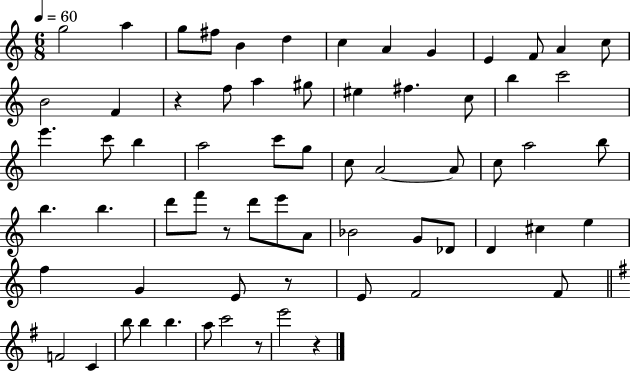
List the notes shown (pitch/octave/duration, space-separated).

G5/h A5/q G5/e F#5/e B4/q D5/q C5/q A4/q G4/q E4/q F4/e A4/q C5/e B4/h F4/q R/q F5/e A5/q G#5/e E#5/q F#5/q. C5/e B5/q C6/h E6/q. C6/e B5/q A5/h C6/e G5/e C5/e A4/h A4/e C5/e A5/h B5/e B5/q. B5/q. D6/e F6/e R/e D6/e E6/e A4/e Bb4/h G4/e Db4/e D4/q C#5/q E5/q F5/q G4/q E4/e R/e E4/e F4/h F4/e F4/h C4/q B5/e B5/q B5/q. A5/e C6/h R/e E6/h R/q